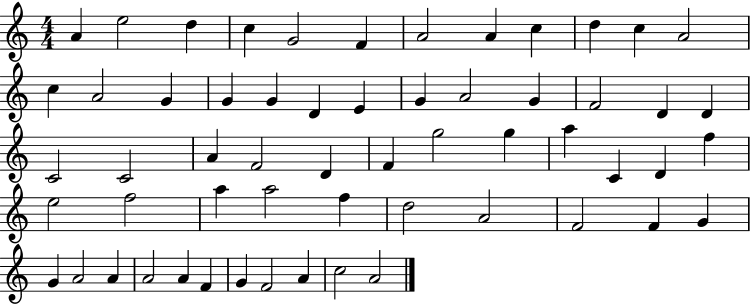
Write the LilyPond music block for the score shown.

{
  \clef treble
  \numericTimeSignature
  \time 4/4
  \key c \major
  a'4 e''2 d''4 | c''4 g'2 f'4 | a'2 a'4 c''4 | d''4 c''4 a'2 | \break c''4 a'2 g'4 | g'4 g'4 d'4 e'4 | g'4 a'2 g'4 | f'2 d'4 d'4 | \break c'2 c'2 | a'4 f'2 d'4 | f'4 g''2 g''4 | a''4 c'4 d'4 f''4 | \break e''2 f''2 | a''4 a''2 f''4 | d''2 a'2 | f'2 f'4 g'4 | \break g'4 a'2 a'4 | a'2 a'4 f'4 | g'4 f'2 a'4 | c''2 a'2 | \break \bar "|."
}